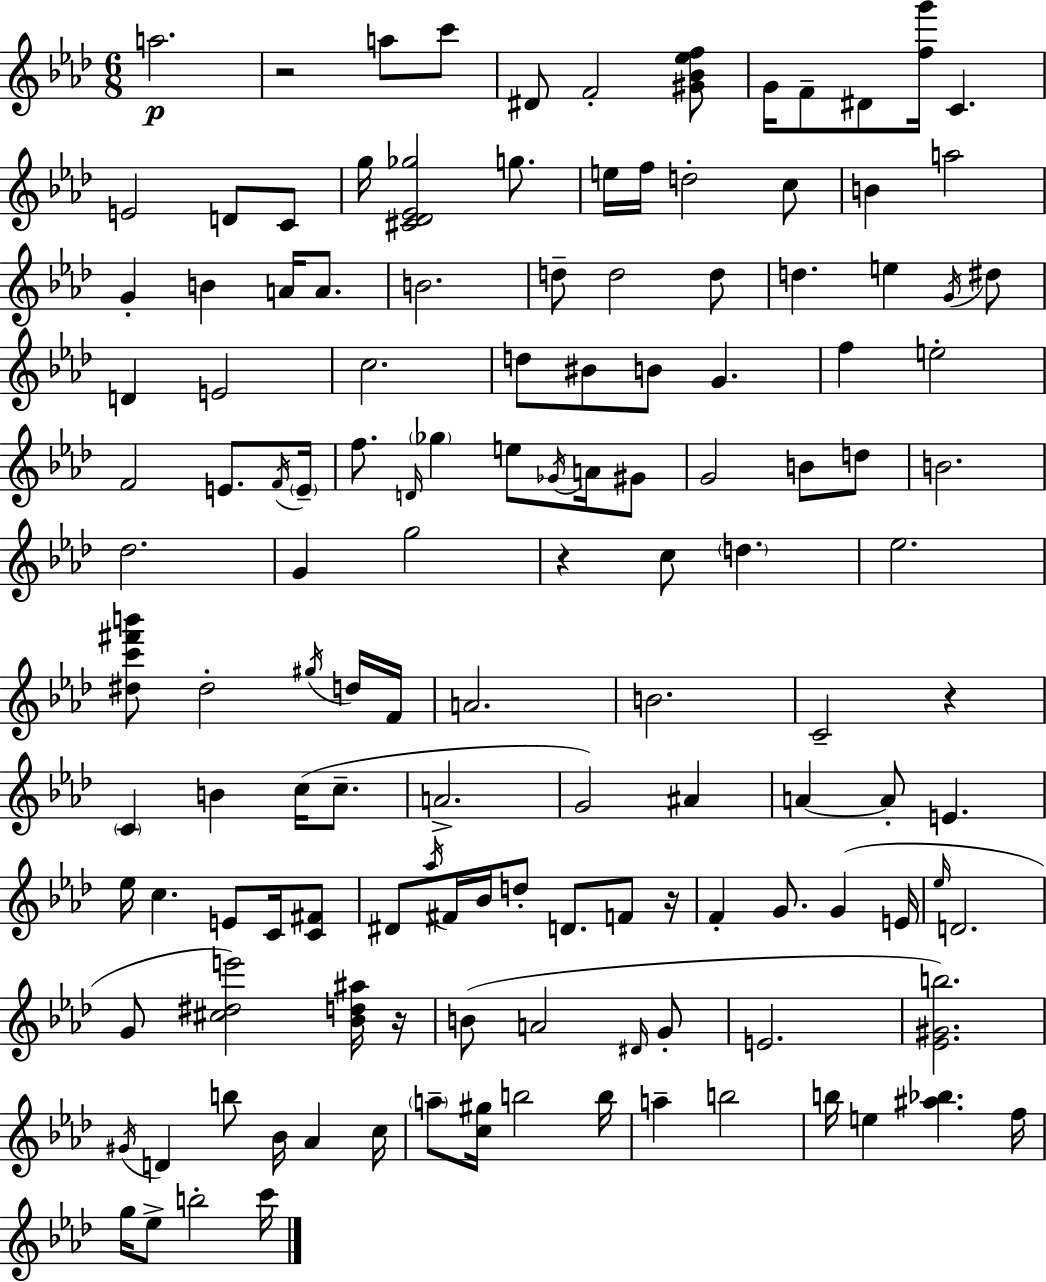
A5/h. R/h A5/e C6/e D#4/e F4/h [G#4,Bb4,Eb5,F5]/e G4/s F4/e D#4/e [F5,G6]/s C4/q. E4/h D4/e C4/e G5/s [C#4,Db4,Eb4,Gb5]/h G5/e. E5/s F5/s D5/h C5/e B4/q A5/h G4/q B4/q A4/s A4/e. B4/h. D5/e D5/h D5/e D5/q. E5/q {G4/s} D#5/e D4/q E4/h C5/h. D5/e B#4/e B4/e G4/q. F5/q E5/h F4/h E4/e. {F4/s} E4/s F5/e. {D4/s} Gb5/q E5/e {Gb4/s} A4/s G#4/e G4/h B4/e D5/e B4/h. Db5/h. G4/q G5/h R/q C5/e D5/q. Eb5/h. [D#5,C6,F#6,B6]/e D#5/h {G#5/s} D5/s F4/s A4/h. B4/h. C4/h R/q C4/q B4/q C5/s C5/e. A4/h. G4/h A#4/q A4/q A4/e E4/q. Eb5/s C5/q. E4/e C4/s [C4,F#4]/e D#4/e {Ab5/s} F#4/s Bb4/s D5/e D4/e. F4/e R/s F4/q G4/e. G4/q E4/s {Eb5/s} D4/h. G4/e [C#5,D#5,E6]/h [Bb4,D5,A#5]/s R/s B4/e A4/h {D#4/s} G4/e E4/h. [Eb4,G#4,B5]/h. {G#4/s} D4/q B5/e Bb4/s Ab4/q C5/s A5/e [C5,G#5]/s B5/h B5/s A5/q B5/h B5/s E5/q [A#5,Bb5]/q. F5/s G5/s Eb5/e B5/h C6/s